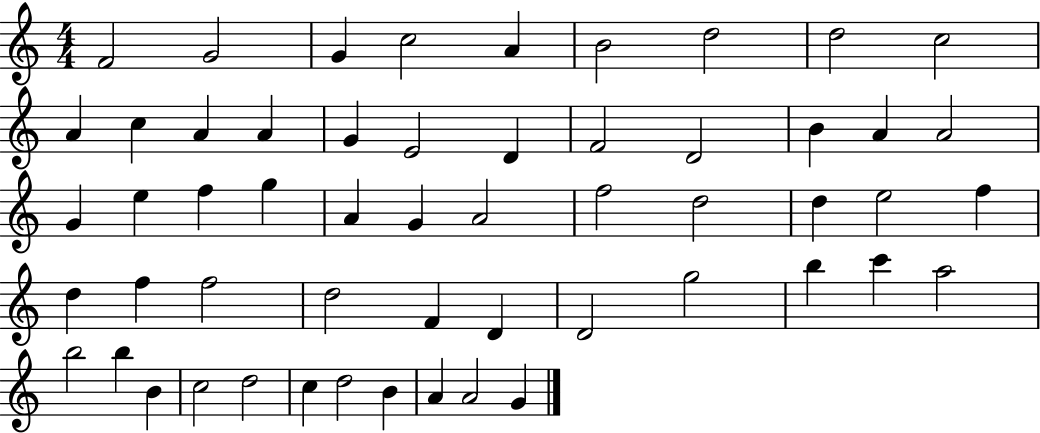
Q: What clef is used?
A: treble